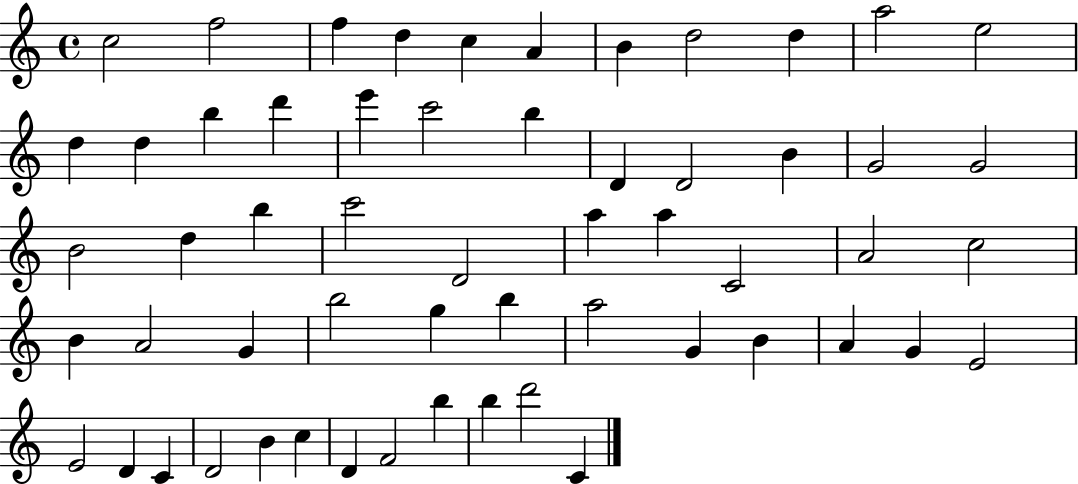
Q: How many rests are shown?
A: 0